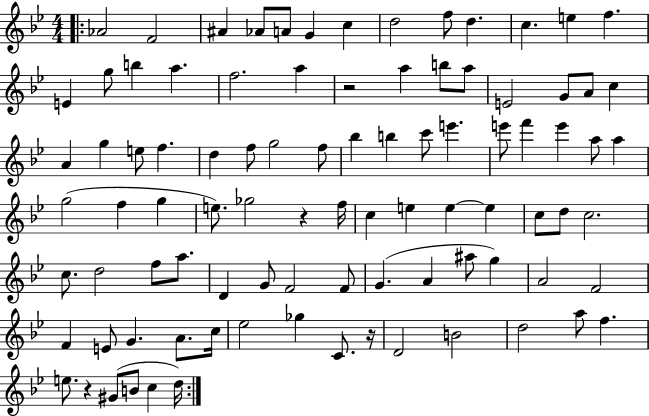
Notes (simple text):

Ab4/h F4/h A#4/q Ab4/e A4/e G4/q C5/q D5/h F5/e D5/q. C5/q. E5/q F5/q. E4/q G5/e B5/q A5/q. F5/h. A5/q R/h A5/q B5/e A5/e E4/h G4/e A4/e C5/q A4/q G5/q E5/e F5/q. D5/q F5/e G5/h F5/e Bb5/q B5/q C6/e E6/q. E6/e F6/q E6/q A5/e A5/q G5/h F5/q G5/q E5/e. Gb5/h R/q F5/s C5/q E5/q E5/q E5/q C5/e D5/e C5/h. C5/e. D5/h F5/e A5/e. D4/q G4/e F4/h F4/e G4/q. A4/q A#5/e G5/q A4/h F4/h F4/q E4/e G4/q. A4/e. C5/s Eb5/h Gb5/q C4/e. R/s D4/h B4/h D5/h A5/e F5/q. E5/e. R/q G#4/e B4/e C5/q D5/s